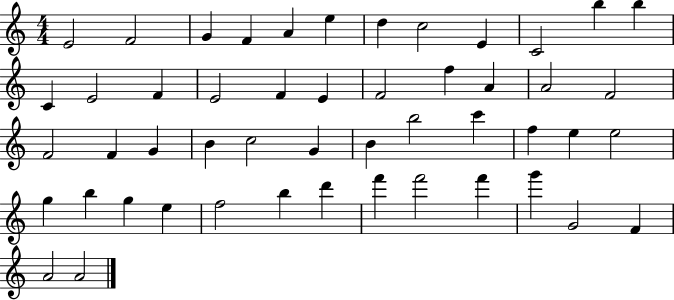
{
  \clef treble
  \numericTimeSignature
  \time 4/4
  \key c \major
  e'2 f'2 | g'4 f'4 a'4 e''4 | d''4 c''2 e'4 | c'2 b''4 b''4 | \break c'4 e'2 f'4 | e'2 f'4 e'4 | f'2 f''4 a'4 | a'2 f'2 | \break f'2 f'4 g'4 | b'4 c''2 g'4 | b'4 b''2 c'''4 | f''4 e''4 e''2 | \break g''4 b''4 g''4 e''4 | f''2 b''4 d'''4 | f'''4 f'''2 f'''4 | g'''4 g'2 f'4 | \break a'2 a'2 | \bar "|."
}